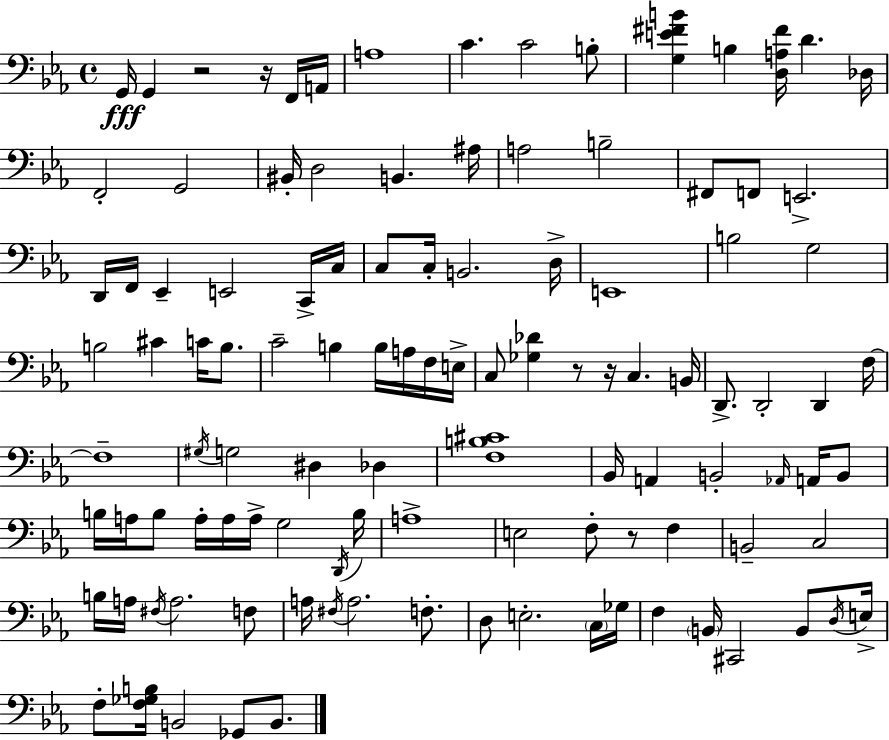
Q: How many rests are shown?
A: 5